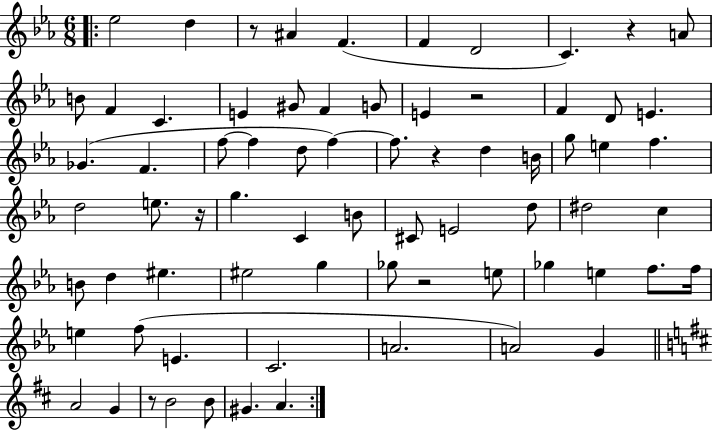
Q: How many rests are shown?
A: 7